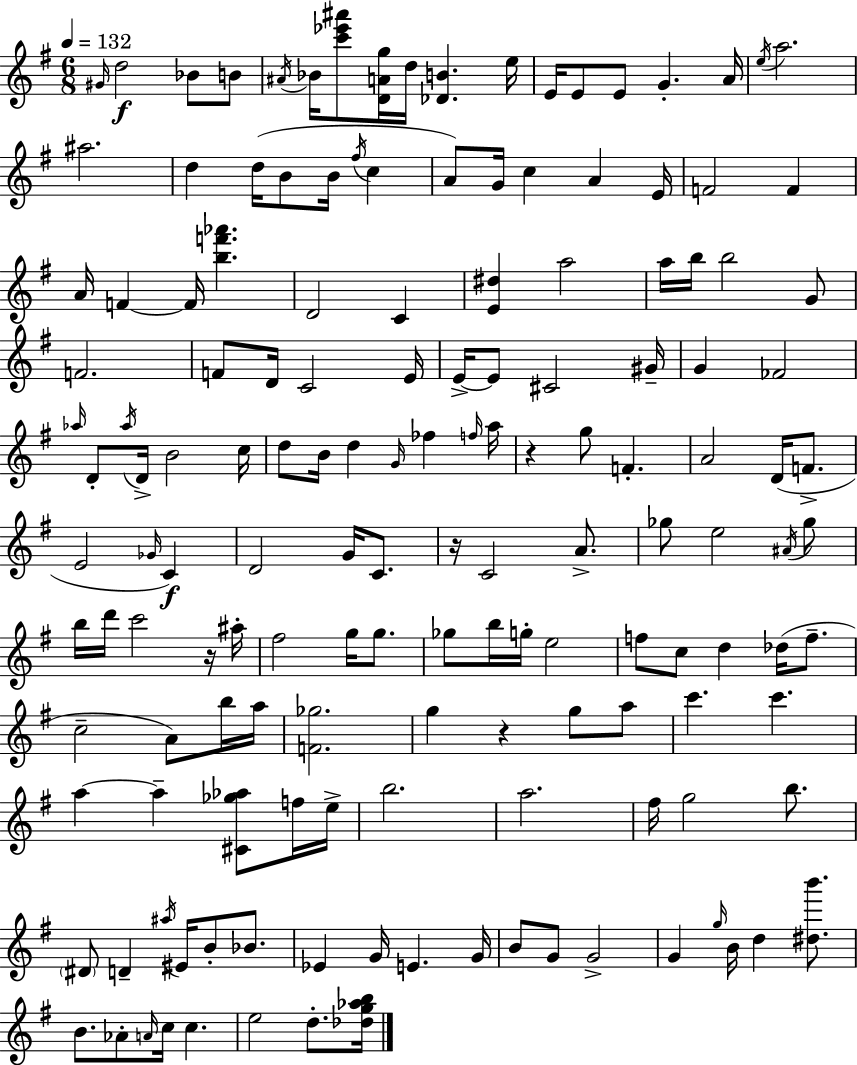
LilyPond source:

{
  \clef treble
  \numericTimeSignature
  \time 6/8
  \key g \major
  \tempo 4 = 132
  \grace { gis'16 }\f d''2 bes'8 b'8 | \acciaccatura { ais'16 } bes'16 <c''' ees''' ais'''>8 <d' a' g''>16 d''16 <des' b'>4. e''16 | e'16 e'8 e'8 g'4.-. a'16 | \acciaccatura { e''16 } a''2. | \break ais''2. | d''4 d''16( b'8 b'16 \acciaccatura { fis''16 } c''4 | a'8) g'16 c''4 a'4 e'16 | f'2 f'4 | \break a'16 f'4~ f'16 <b'' f''' aes'''>4. | d'2 c'4 | <e' dis''>4 a''2 | a''16 b''16 b''2 g'8 | \break f'2. | f'8 d'16 c'2 e'16 | e'16->~ e'8 cis'2 gis'16-- | g'4 fes'2 | \break \grace { aes''16 } d'8-. \acciaccatura { aes''16 } d'16-> b'2 c''16 | d''8 b'16 d''4 \grace { g'16 } fes''4 \grace { f''16 } a''16 | r4 g''8 f'4.-. | a'2 d'16( f'8.-> | \break e'2 \grace { ges'16 }\f) c'4 | d'2 g'16 c'8. | r16 c'2 a'8.-> | ges''8 e''2 \acciaccatura { ais'16 } ges''8 | \break b''16 d'''16 c'''2 r16 ais''16-. | fis''2 g''16 g''8. | ges''8 b''16 g''16-. e''2 | f''8 c''8 d''4 des''16( f''8.-- | \break c''2-- a'8) b''16 a''16 | <f' ges''>2. | g''4 r4 g''8 a''8 | c'''4. c'''4. | \break a''4~ a''4-- <cis' ges'' aes''>8 f''16 e''16-> | b''2. | a''2. | fis''16 g''2 b''8. | \break \parenthesize dis'8 d'4-- \acciaccatura { ais''16 } eis'16 b'8-. bes'8. | ees'4 g'16 e'4. g'16 | b'8 g'8 g'2-> | g'4 \grace { g''16 } b'16 d''4 <dis'' b'''>8. | \break b'8. aes'8-. \grace { a'16 } c''16 c''4. | e''2 d''8.-. <des'' g'' aes'' b''>16 | \bar "|."
}